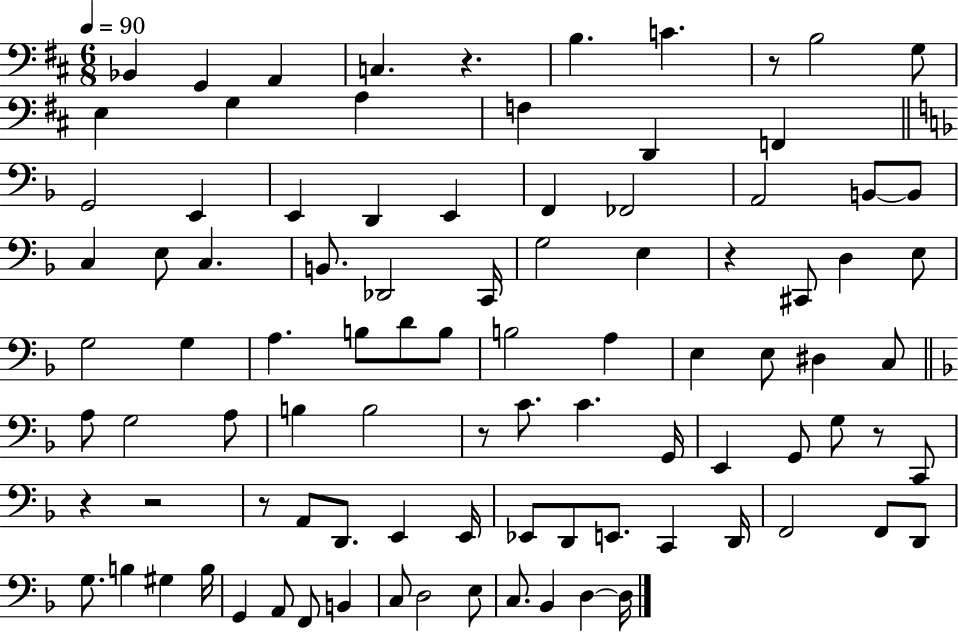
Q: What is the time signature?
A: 6/8